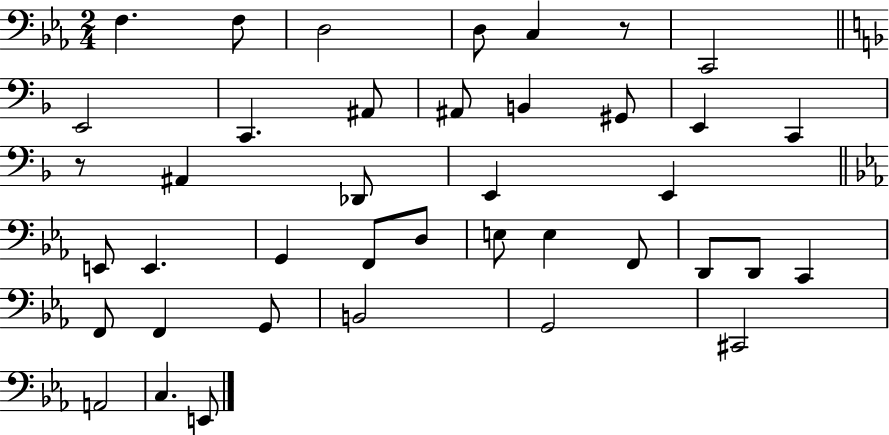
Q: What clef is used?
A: bass